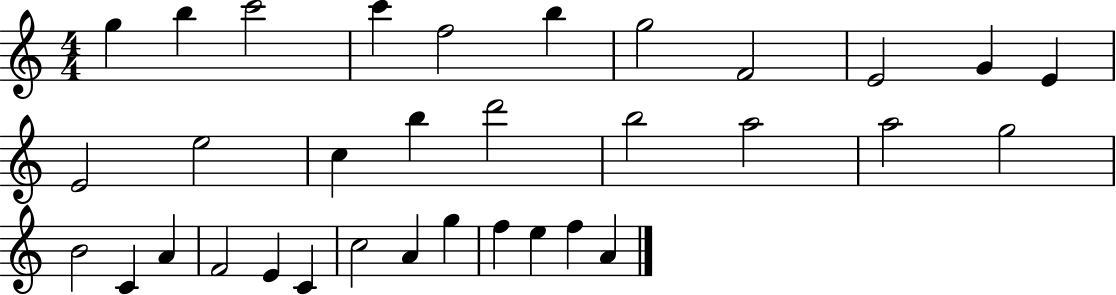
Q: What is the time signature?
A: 4/4